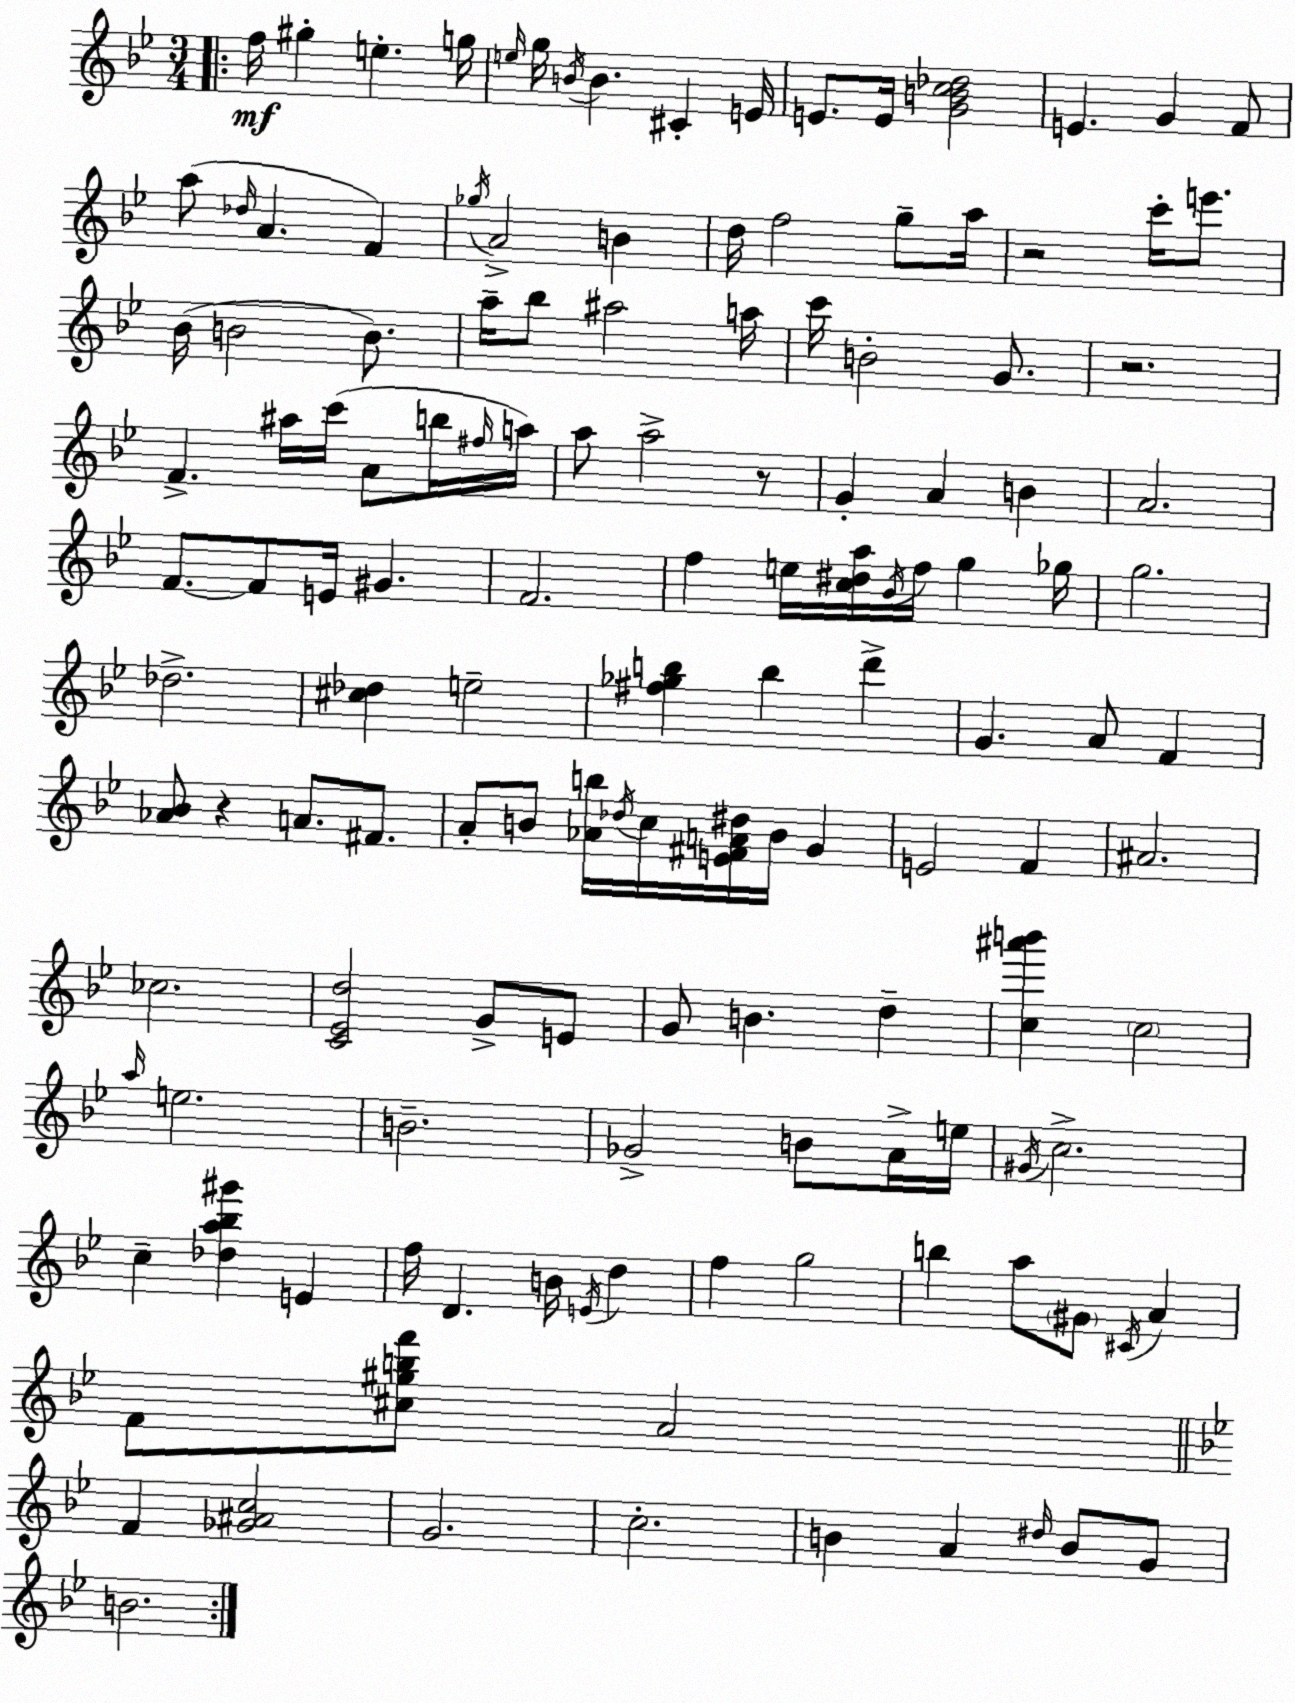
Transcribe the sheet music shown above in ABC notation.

X:1
T:
M:3/4
L:1/8
K:Gm
|: !mf!f/2 .^g2 .=e3 =g/2 | {=e/2} g/2 {/=B/2} =B3 .^C2 =E/2 | =E3/2 =E/2 [G=Bc_d]4 | =E3 G2 F |
(a {_d/2} A3 F2) | {/_g/2} !accent!A4 =B2 | d/2 f4 !tenuto!g a/2 | z4 .c'/2 =e'3/2 |
(B/2 =B4 =B3/2) | !tenuto!a/2 b ^a4 =a/2 | c'/2 .=B4 G3/2 | z6 |
!accent!F3 ^a/2 (c'/2 =A =b/2 {^f/2} =a/2) | a !accent!a4 z | .G2 A2 =B2 | A6 |
F3/2- F =E/2 ^G3 | F6 | f2 =e/2 [c^da]/2 {/B/2} f/2 g2 _g/2 | g6 |
!accent!_d6 | [^c_d]2 !tenuto!=e4 | [^f_g=b]2 =b2 !accent!d'2 | G3 A F2 |
[_AB] z2 =A3/2 ^F3/2 | .A =B [_A=b]/2 {/_d/2} c/2 [=E^F=A^d]/2 =B/2 G2 | =E4 F2 | ^A6 |
_c6 | [CEd]4 !accent!G =E | G =B3 !tenuto!d2 | [c^a'=b']2 c4 |
{a/2} =e6 | !tenuto!=B6 | !accent!_G4 =B !accent!A/2 =e/2 | {/^G/2} !accent!c6 |
!tenuto!c2 [_dab^g']2 =E2 | f/2 D3 =B/2 {/=E/2} d2 | f2 g4 | =b2 a ^G {/^C/2} A2 |
F [^c^g=bf'] A4 ||
K:Bb
F2 [_G^Ac]4 | G6 | .c6 | =B2 A2 {^d/2} =B G |
=B6 :|